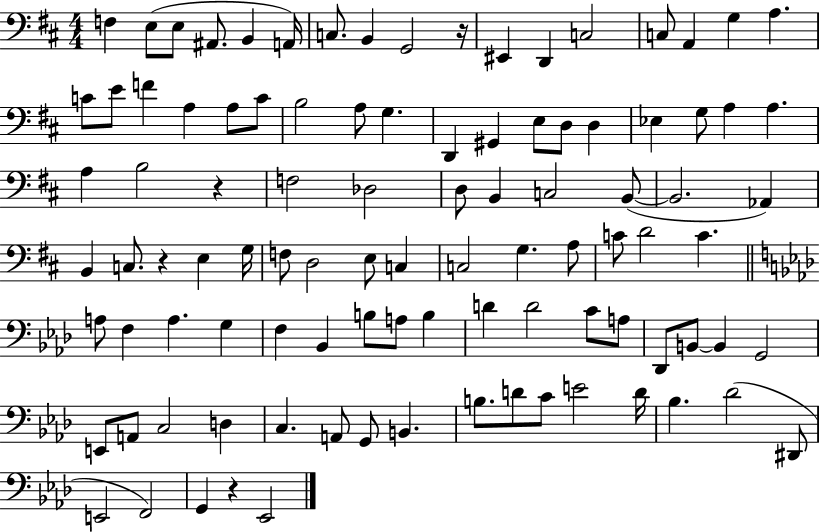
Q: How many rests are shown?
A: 4